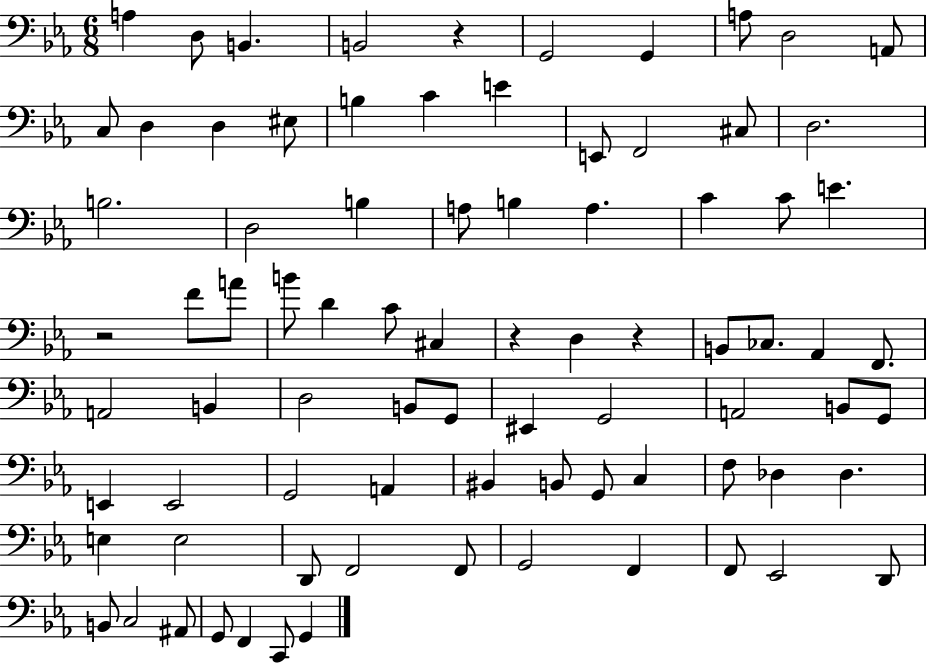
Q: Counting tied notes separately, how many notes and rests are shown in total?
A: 82